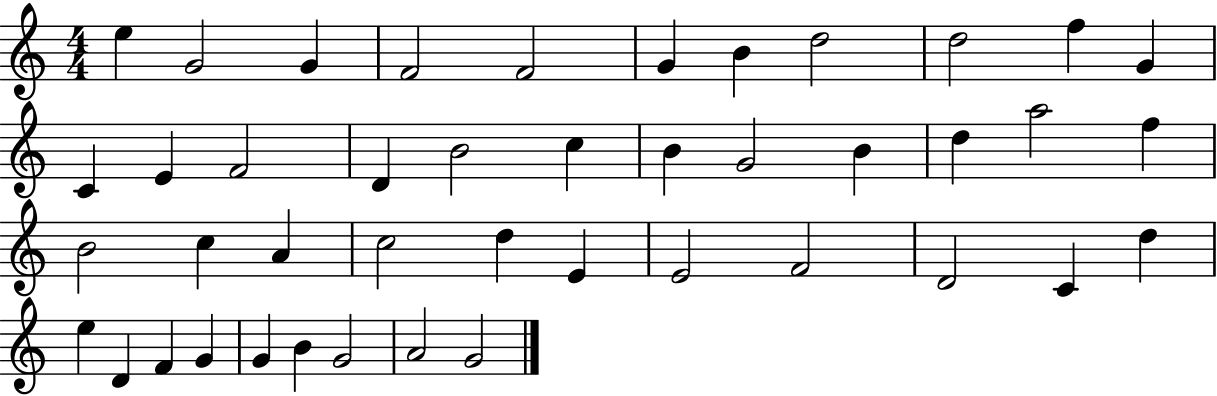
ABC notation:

X:1
T:
M:4/4
L:1/8
K:C
e2 G4 G2 | F4 F4 | G2 B2 d4 | d4 f2 G2 |
C2 E2 F4 | D2 B4 c2 | B2 G4 B2 | d2 a4 f2 |
B4 c2 A2 | c4 d2 E2 | E4 F4 | D4 C2 d2 |
e2 D2 F2 G2 | G2 B2 G4 | A4 G4 |]